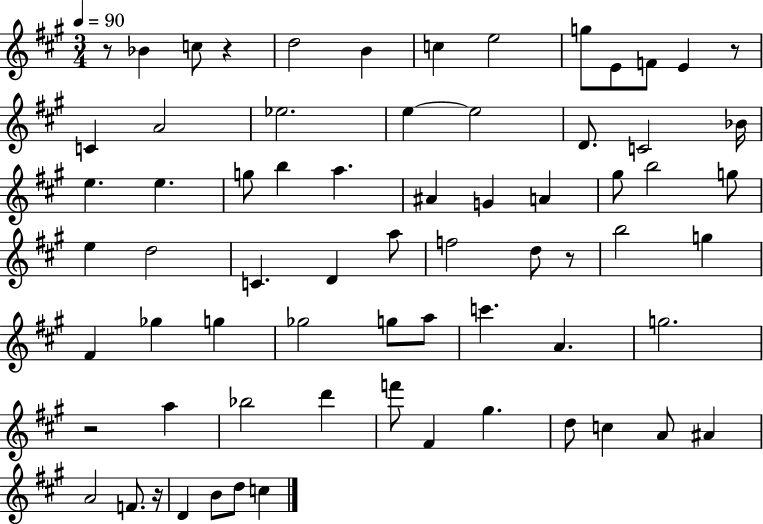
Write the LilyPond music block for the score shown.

{
  \clef treble
  \numericTimeSignature
  \time 3/4
  \key a \major
  \tempo 4 = 90
  r8 bes'4 c''8 r4 | d''2 b'4 | c''4 e''2 | g''8 e'8 f'8 e'4 r8 | \break c'4 a'2 | ees''2. | e''4~ e''2 | d'8. c'2 bes'16 | \break e''4. e''4. | g''8 b''4 a''4. | ais'4 g'4 a'4 | gis''8 b''2 g''8 | \break e''4 d''2 | c'4. d'4 a''8 | f''2 d''8 r8 | b''2 g''4 | \break fis'4 ges''4 g''4 | ges''2 g''8 a''8 | c'''4. a'4. | g''2. | \break r2 a''4 | bes''2 d'''4 | f'''8 fis'4 gis''4. | d''8 c''4 a'8 ais'4 | \break a'2 f'8. r16 | d'4 b'8 d''8 c''4 | \bar "|."
}